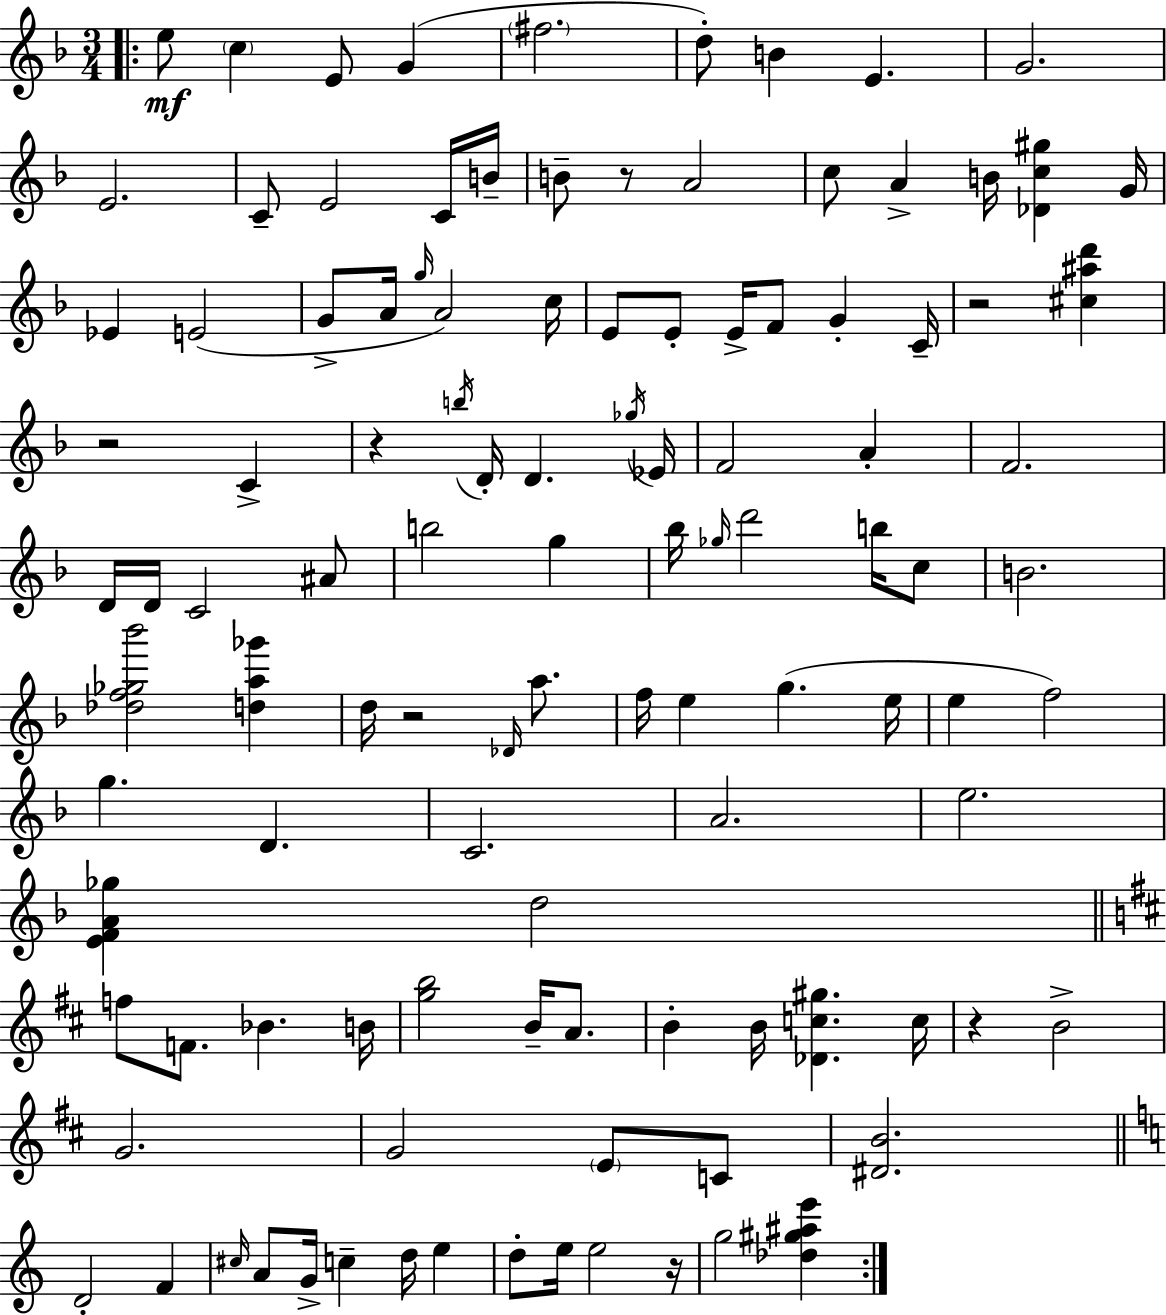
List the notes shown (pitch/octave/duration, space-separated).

E5/e C5/q E4/e G4/q F#5/h. D5/e B4/q E4/q. G4/h. E4/h. C4/e E4/h C4/s B4/s B4/e R/e A4/h C5/e A4/q B4/s [Db4,C5,G#5]/q G4/s Eb4/q E4/h G4/e A4/s {G5/s} A4/h C5/s E4/e E4/e E4/s F4/e G4/q C4/s R/h [C#5,A#5,D6]/q R/h C4/q R/q {B5/s} D4/s D4/q. {Gb5/s} Eb4/s F4/h A4/q F4/h. D4/s D4/s C4/h A#4/e B5/h G5/q Bb5/s {Gb5/s} D6/h B5/s C5/e B4/h. [Db5,F5,Gb5,Bb6]/h [D5,A5,Gb6]/q D5/s R/h {Db4/s} A5/e. F5/s E5/q G5/q. E5/s E5/q F5/h G5/q. D4/q. C4/h. A4/h. E5/h. [E4,F4,A4,Gb5]/q D5/h F5/e F4/e. Bb4/q. B4/s [G5,B5]/h B4/s A4/e. B4/q B4/s [Db4,C5,G#5]/q. C5/s R/q B4/h G4/h. G4/h E4/e C4/e [D#4,B4]/h. D4/h F4/q {C#5/s} A4/e G4/s C5/q D5/s E5/q D5/e E5/s E5/h R/s G5/h [Db5,G#5,A#5,E6]/q